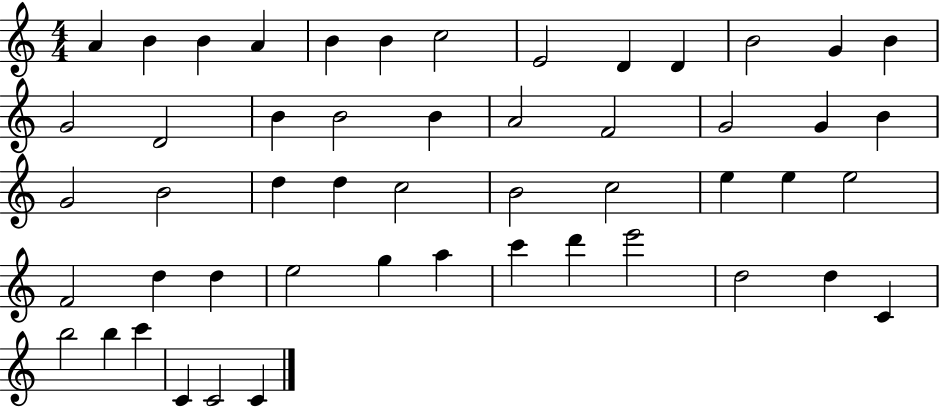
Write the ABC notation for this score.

X:1
T:
M:4/4
L:1/8
K:C
A2 B2 B2 A2 | B2 B2 c4 | E4 D2 D2 | B4 G2 B2 |
G4 D4 | B2 B4 B2 | A4 F4 | G4 G2 B2 |
G4 B4 | d2 d2 c4 | B4 c4 | e2 e2 e4 |
F4 d2 d2 | e4 g2 a2 | c'2 d'2 e'4 | d4 d2 C2 |
b4 b2 c'2 | C2 C4 C2 |]